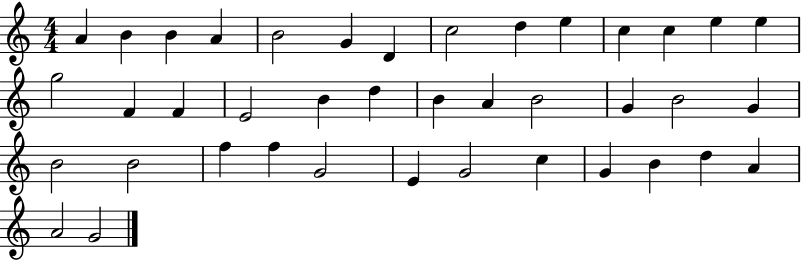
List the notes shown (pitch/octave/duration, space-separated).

A4/q B4/q B4/q A4/q B4/h G4/q D4/q C5/h D5/q E5/q C5/q C5/q E5/q E5/q G5/h F4/q F4/q E4/h B4/q D5/q B4/q A4/q B4/h G4/q B4/h G4/q B4/h B4/h F5/q F5/q G4/h E4/q G4/h C5/q G4/q B4/q D5/q A4/q A4/h G4/h